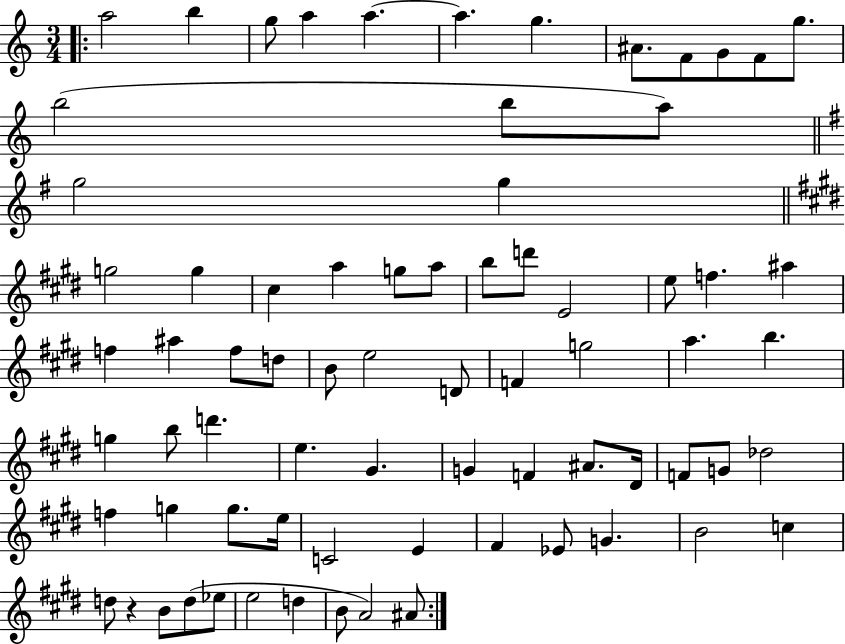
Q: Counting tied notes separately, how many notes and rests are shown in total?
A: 73